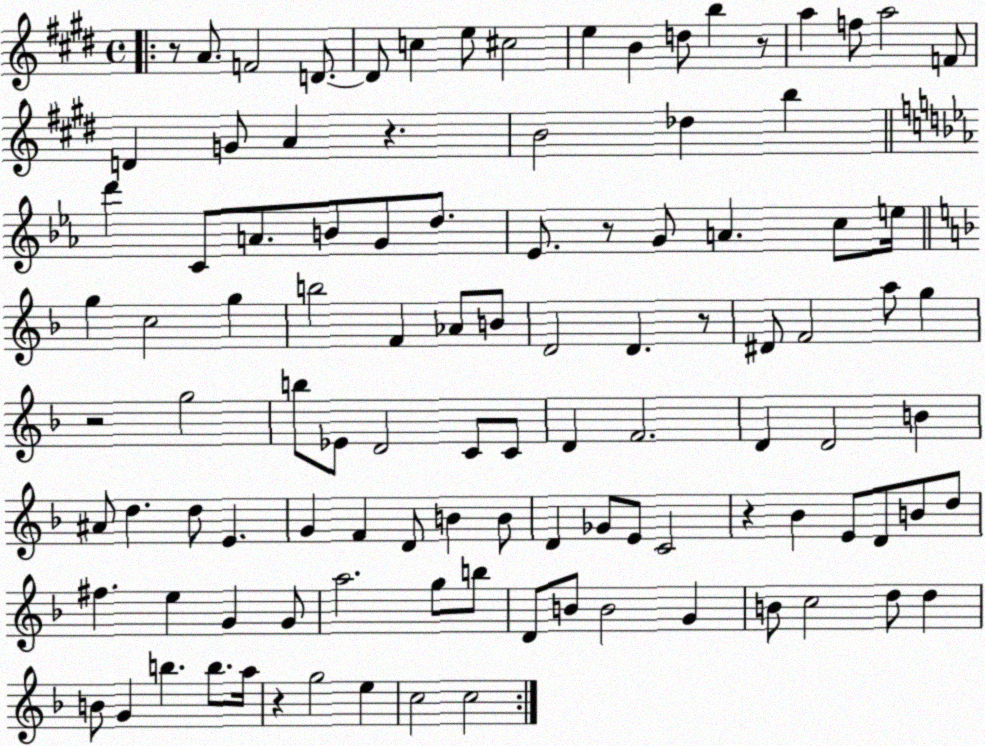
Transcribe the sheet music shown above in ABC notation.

X:1
T:
M:C
L:1/8
K:E
|: z A3/2 =F4 =D3/2- | =D =c2 e ^c4 | e2 B2 =d b2 z | a2 =f a4 =F |
=D2 =G A2 z3 | B4 _d2 b2 ||
K:Eb
d'2 C =A3/2 =B G d3/2 | E3/2 z G =A3 c =e/2 ||
K:F
g2 c4 g2 | =b4 F2 _A =B | D4 D3 z | ^D F4 a g2 |
z4 g4 | =b _E D4 C C | D2 F6 | D2 D4 =B2 |
^A d3 d E3 | G2 F2 D =B2 =B | D2 _G E C4 | z2 B2 E D =B d |
^f3 e2 G2 G | a6 g =b | D =B =B4 G2 | =B c4 d d2 |
=B G2 =b3 =b3/2 a/2 | z2 g4 e2 | c4 c4 :|